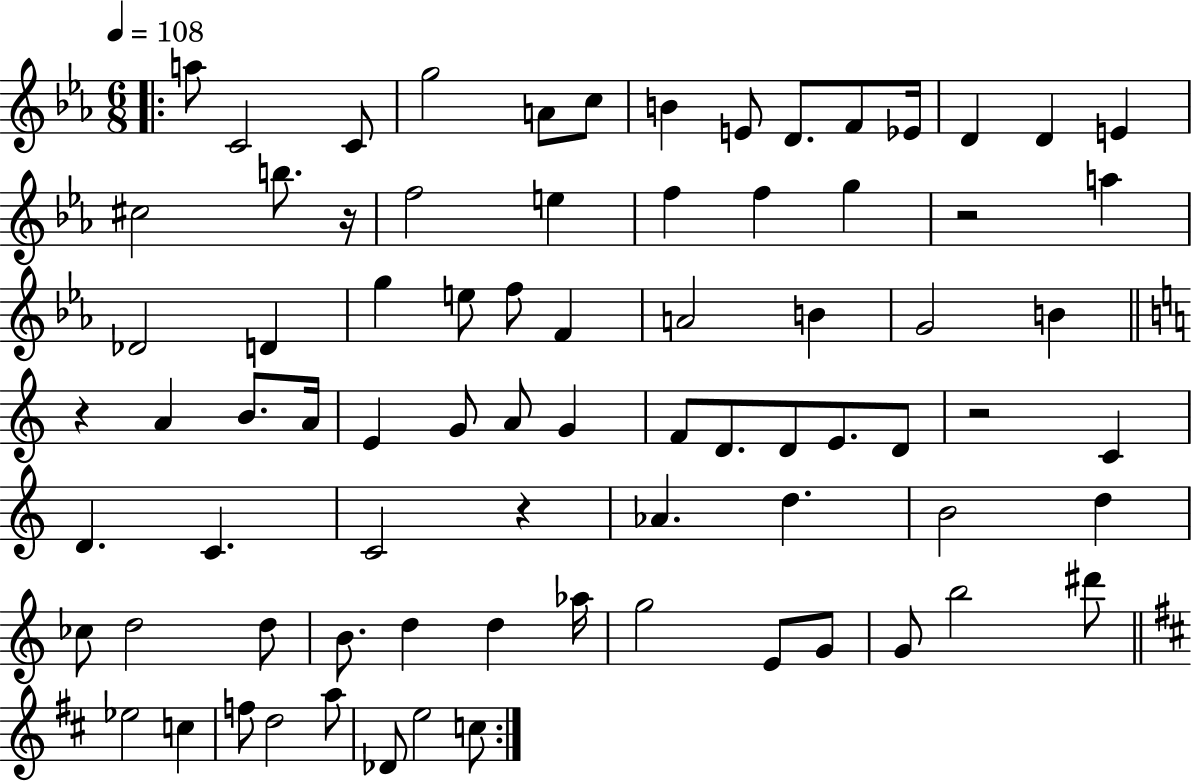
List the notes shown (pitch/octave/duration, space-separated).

A5/e C4/h C4/e G5/h A4/e C5/e B4/q E4/e D4/e. F4/e Eb4/s D4/q D4/q E4/q C#5/h B5/e. R/s F5/h E5/q F5/q F5/q G5/q R/h A5/q Db4/h D4/q G5/q E5/e F5/e F4/q A4/h B4/q G4/h B4/q R/q A4/q B4/e. A4/s E4/q G4/e A4/e G4/q F4/e D4/e. D4/e E4/e. D4/e R/h C4/q D4/q. C4/q. C4/h R/q Ab4/q. D5/q. B4/h D5/q Cb5/e D5/h D5/e B4/e. D5/q D5/q Ab5/s G5/h E4/e G4/e G4/e B5/h D#6/e Eb5/h C5/q F5/e D5/h A5/e Db4/e E5/h C5/e